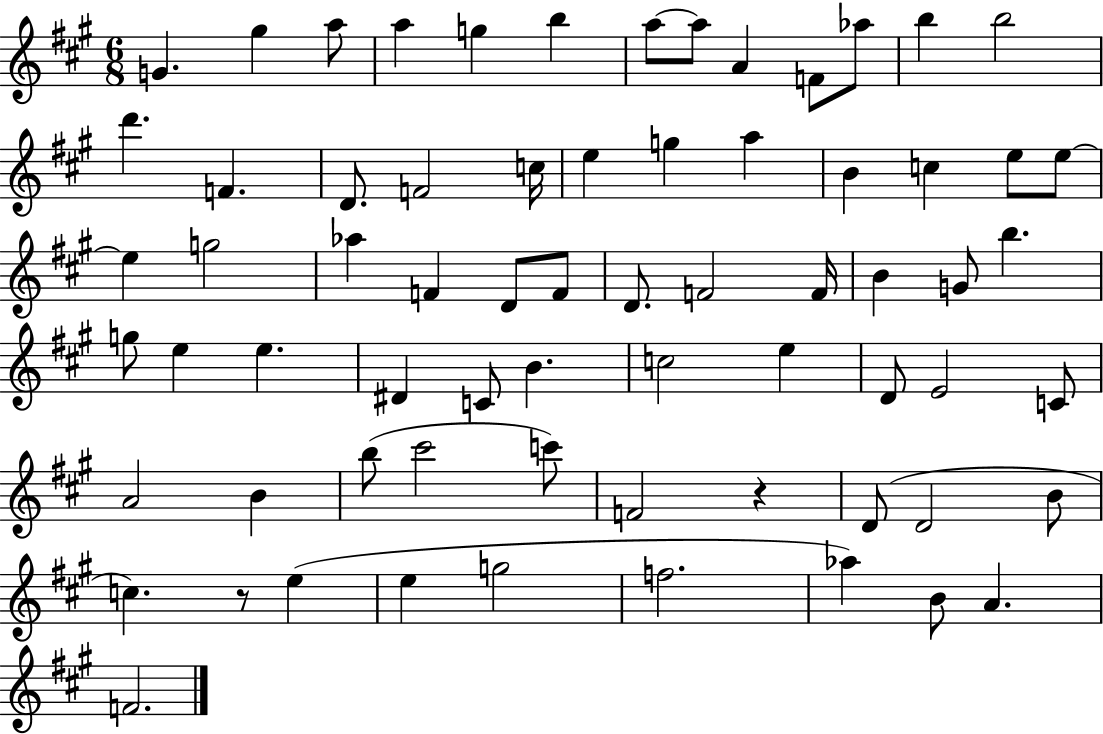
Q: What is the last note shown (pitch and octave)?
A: F4